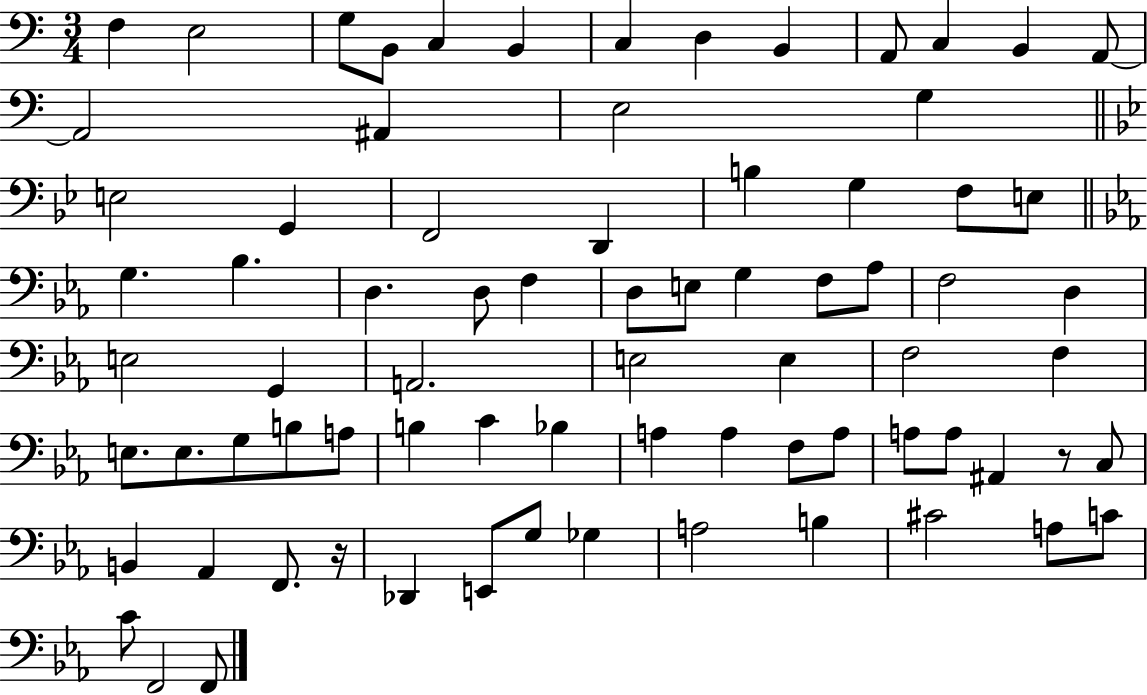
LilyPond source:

{
  \clef bass
  \numericTimeSignature
  \time 3/4
  \key c \major
  f4 e2 | g8 b,8 c4 b,4 | c4 d4 b,4 | a,8 c4 b,4 a,8~ | \break a,2 ais,4 | e2 g4 | \bar "||" \break \key bes \major e2 g,4 | f,2 d,4 | b4 g4 f8 e8 | \bar "||" \break \key ees \major g4. bes4. | d4. d8 f4 | d8 e8 g4 f8 aes8 | f2 d4 | \break e2 g,4 | a,2. | e2 e4 | f2 f4 | \break e8. e8. g8 b8 a8 | b4 c'4 bes4 | a4 a4 f8 a8 | a8 a8 ais,4 r8 c8 | \break b,4 aes,4 f,8. r16 | des,4 e,8 g8 ges4 | a2 b4 | cis'2 a8 c'8 | \break c'8 f,2 f,8 | \bar "|."
}